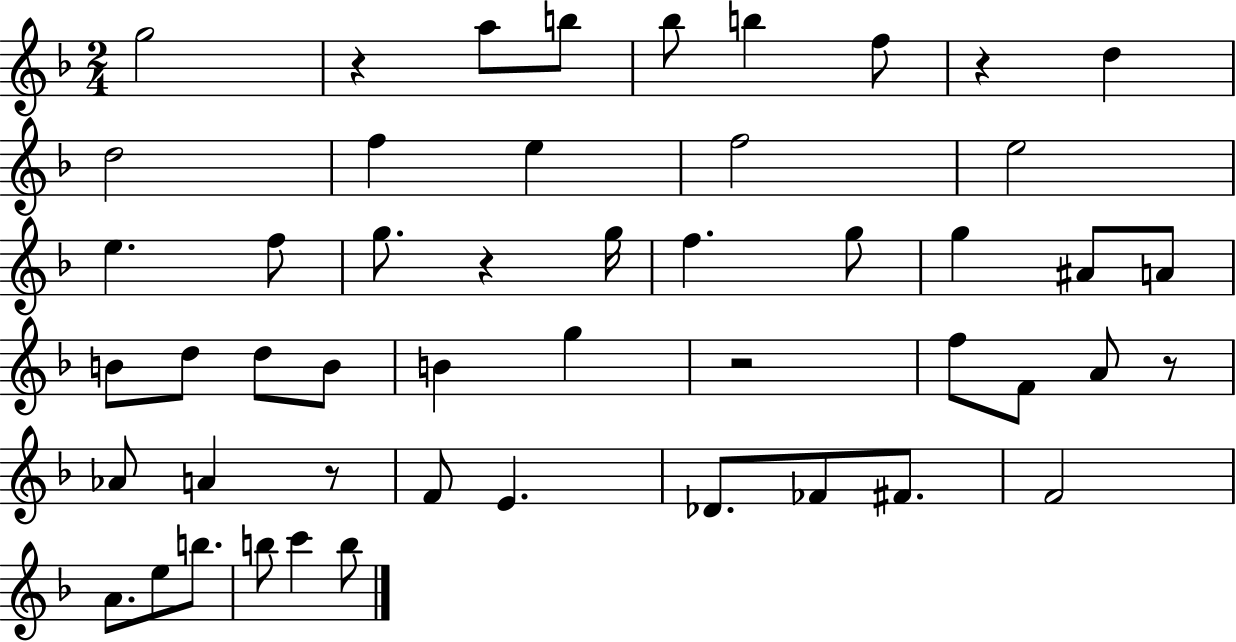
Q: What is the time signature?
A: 2/4